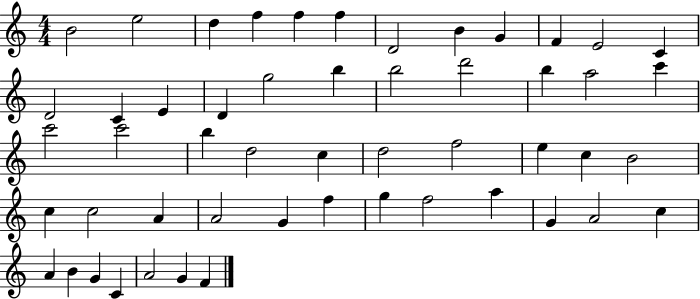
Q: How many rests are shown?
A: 0